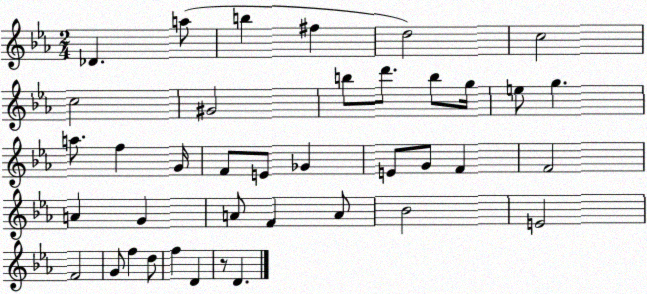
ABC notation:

X:1
T:
M:2/4
L:1/8
K:Eb
_D3 (=a | =b2 ^f2 | d4) | c4 |
c4 | ^G4 | =b d'3/2 =b g/2 | =e g3 |
=a3/2 f2 G/2 | F =E _G2 | =E G F2 | F4 |
=A2 G2 | =A F2 =A | B4 | =E4 |
F4 | G f2 d | f2 D2 | z D3 |]